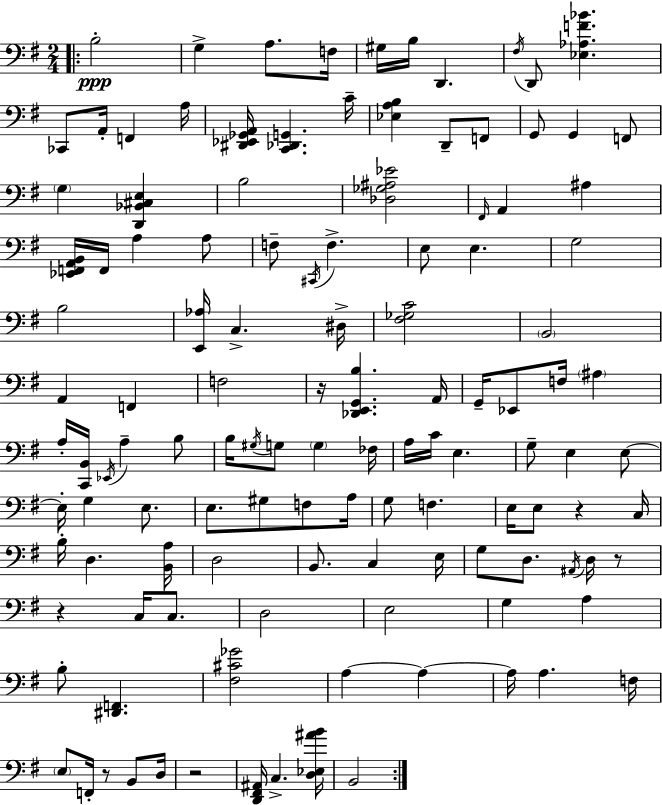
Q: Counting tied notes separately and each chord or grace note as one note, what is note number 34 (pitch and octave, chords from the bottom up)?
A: A3